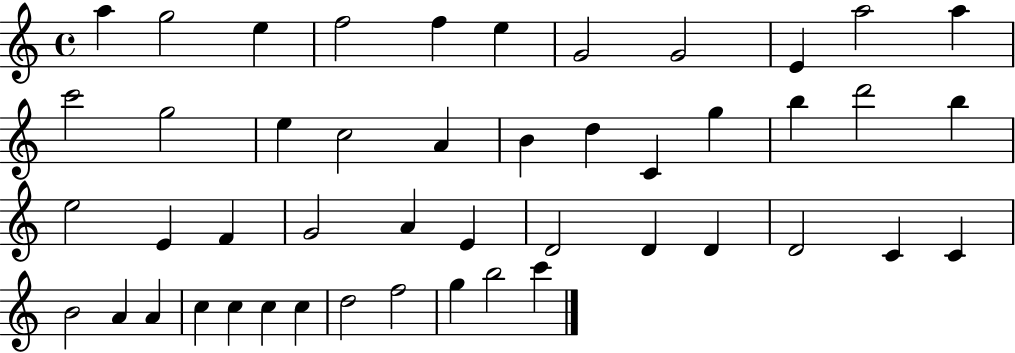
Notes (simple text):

A5/q G5/h E5/q F5/h F5/q E5/q G4/h G4/h E4/q A5/h A5/q C6/h G5/h E5/q C5/h A4/q B4/q D5/q C4/q G5/q B5/q D6/h B5/q E5/h E4/q F4/q G4/h A4/q E4/q D4/h D4/q D4/q D4/h C4/q C4/q B4/h A4/q A4/q C5/q C5/q C5/q C5/q D5/h F5/h G5/q B5/h C6/q